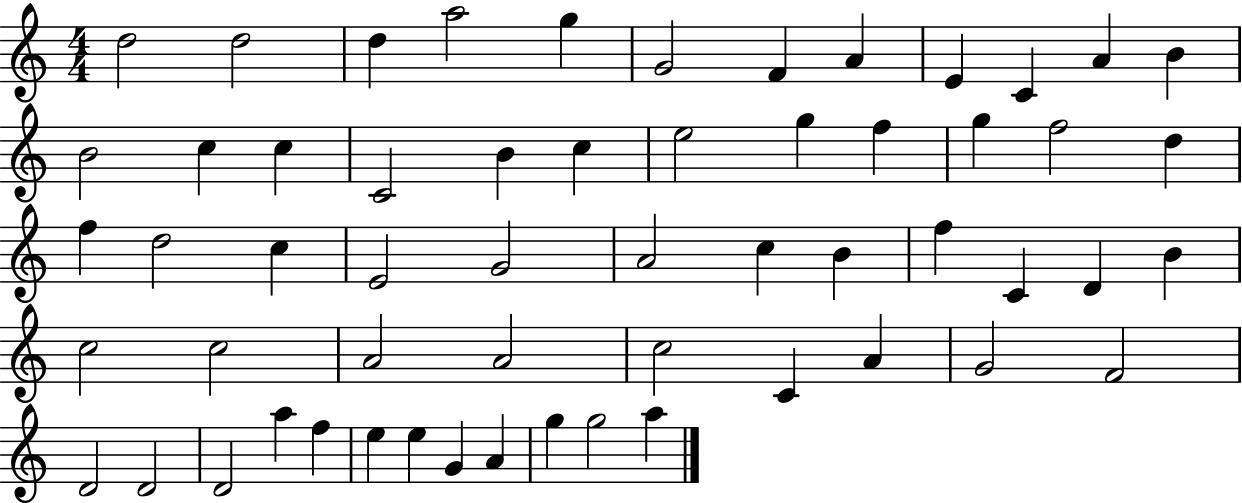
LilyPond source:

{
  \clef treble
  \numericTimeSignature
  \time 4/4
  \key c \major
  d''2 d''2 | d''4 a''2 g''4 | g'2 f'4 a'4 | e'4 c'4 a'4 b'4 | \break b'2 c''4 c''4 | c'2 b'4 c''4 | e''2 g''4 f''4 | g''4 f''2 d''4 | \break f''4 d''2 c''4 | e'2 g'2 | a'2 c''4 b'4 | f''4 c'4 d'4 b'4 | \break c''2 c''2 | a'2 a'2 | c''2 c'4 a'4 | g'2 f'2 | \break d'2 d'2 | d'2 a''4 f''4 | e''4 e''4 g'4 a'4 | g''4 g''2 a''4 | \break \bar "|."
}